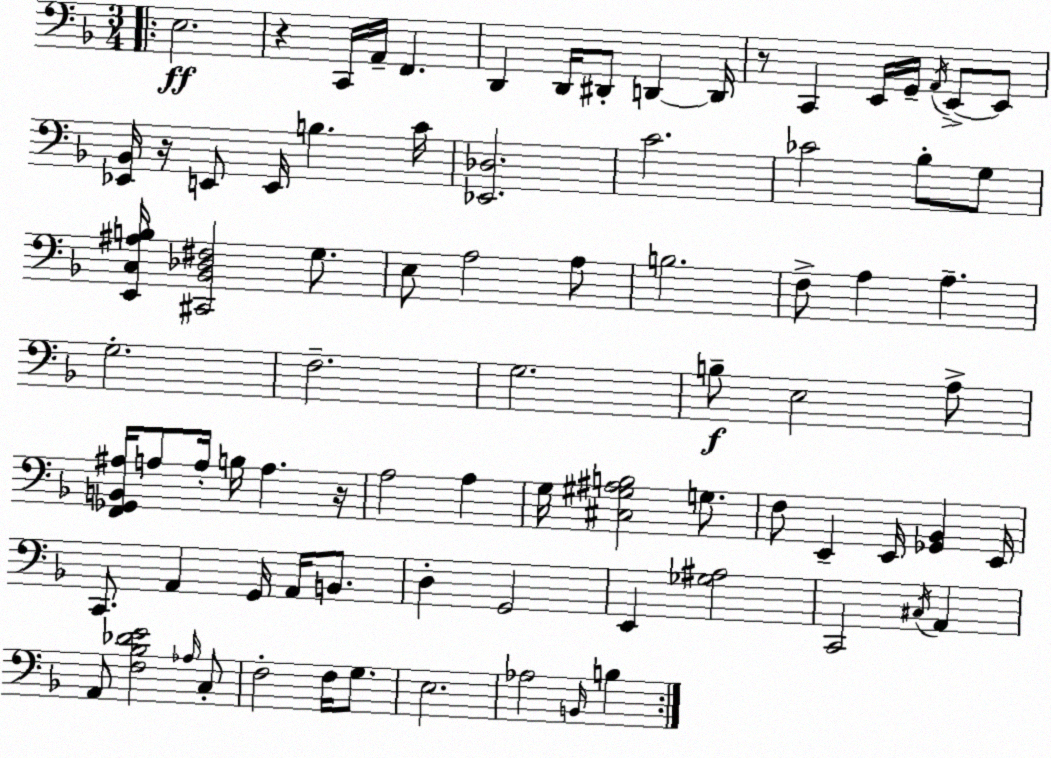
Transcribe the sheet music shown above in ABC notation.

X:1
T:
M:3/4
L:1/8
K:Dm clef=bass
|: !ff!E,6 | z2 C,,/2 !tenuto!A,,/2 F,,3 | D,,2 D,,/2 .^D,, =D,,2- =D,,/2 | z C,,2 E,,/2 !tenuto!G,,/2 {/A,,/2} !accent!E,,- E,, |
[_E,,B,,]/2 z/2 =E,, =E,,/2 =B,3 C/2 | [_E,,_D,]6 | C6 | _C4 .B, G, |
[E,,C,^A,=B,]/2 [^C,,_B,,_D,^F,]4 G,3/2 | E, A,4 A, | =B,6 | !accent!F, A,2 !tenuto!A,3 |
.G,6 | !tenuto!F,6 | G,6 | !f!!tenuto!=B, E,4 !accent!A, |
[F,,_G,,=B,,^A,]/2 =A, .=A,/2 =B,/2 =A,3 z/2 | A,4 A,2 | G,/2 [^C,^G,^A,=B,]4 =G,3/2 | F, !tenuto!E,,2 E,,/2 [_G,,B,,]2 E,,/2 |
C,,3/2 A,,2 G,,/2 A,,/2 =B,,3/2 | .D,2 G,,4 | E,,2 [_G,^A,]4 | C,,4 {/^C,/2} A,,2 |
A,, [F,B,_DE]4 {_A,/2} .C, | .F,4 F,/2 G,3/2 | E,6 | _A,4 {=B,,/2} =B,2 :|